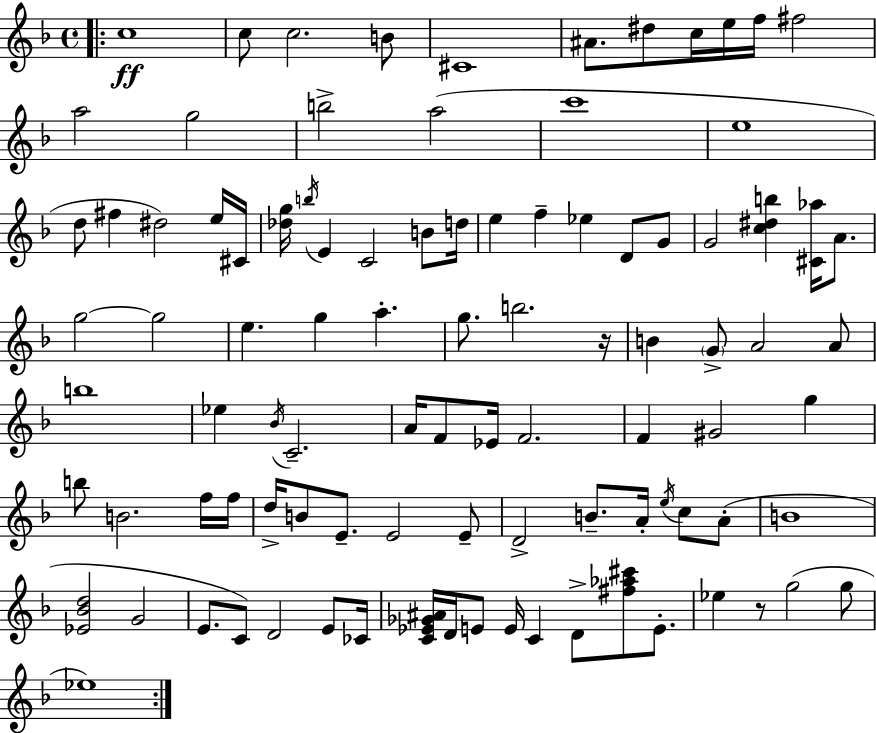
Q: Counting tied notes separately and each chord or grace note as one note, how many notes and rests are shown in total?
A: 96